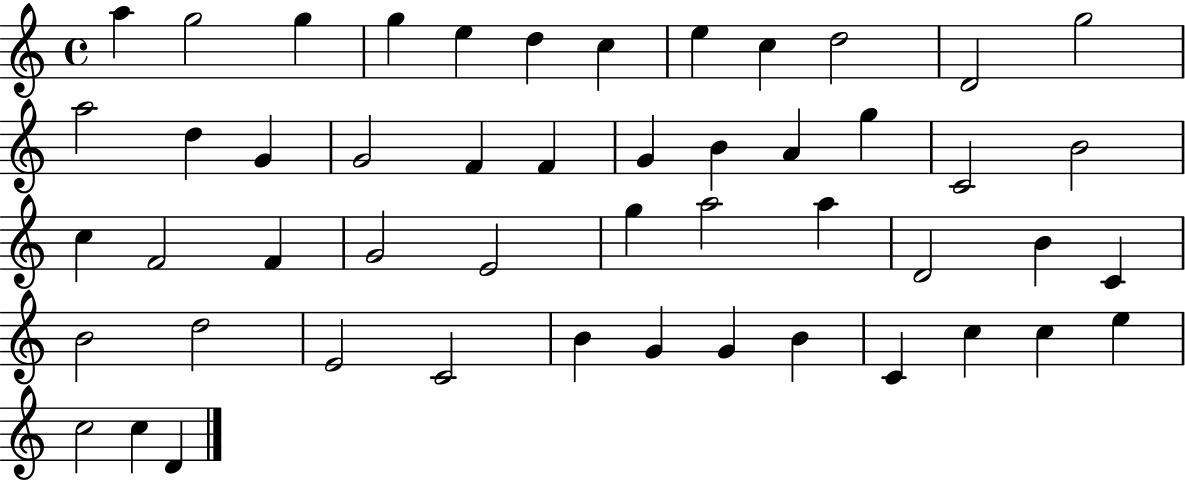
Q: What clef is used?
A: treble